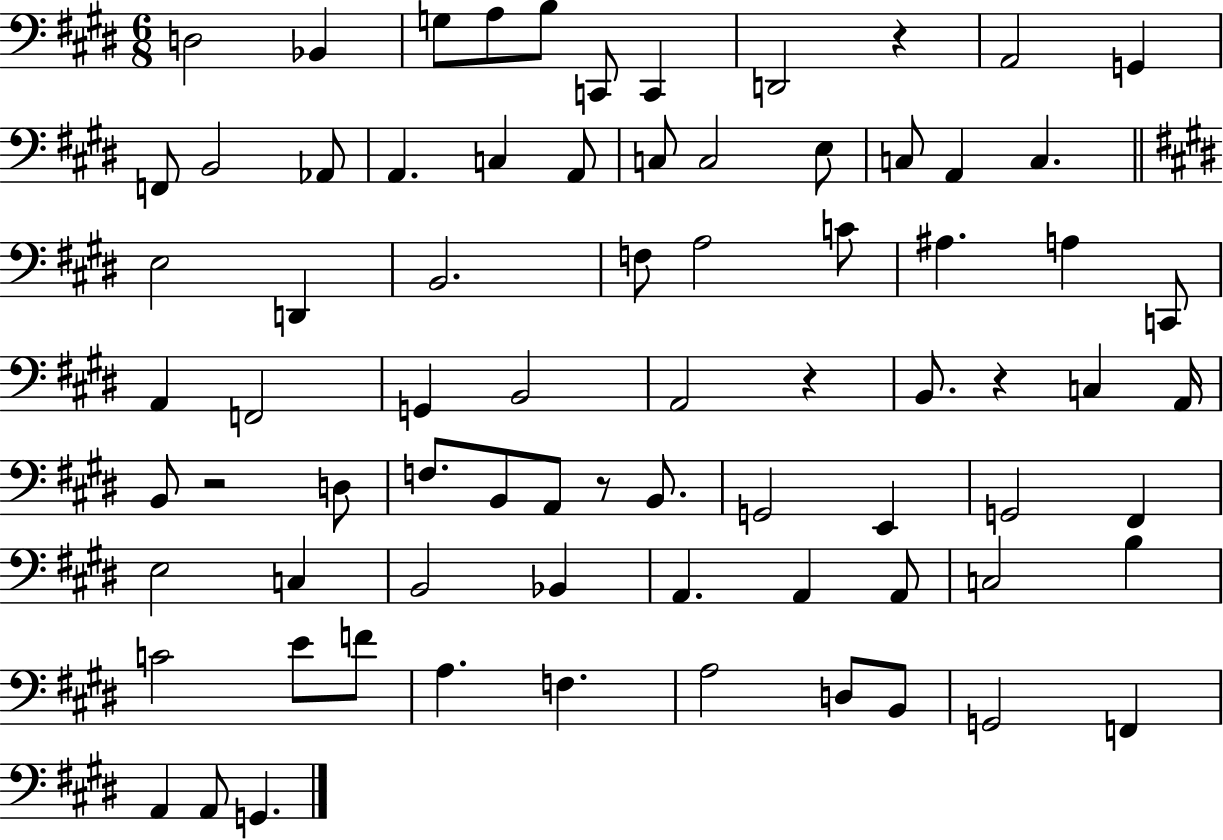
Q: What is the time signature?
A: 6/8